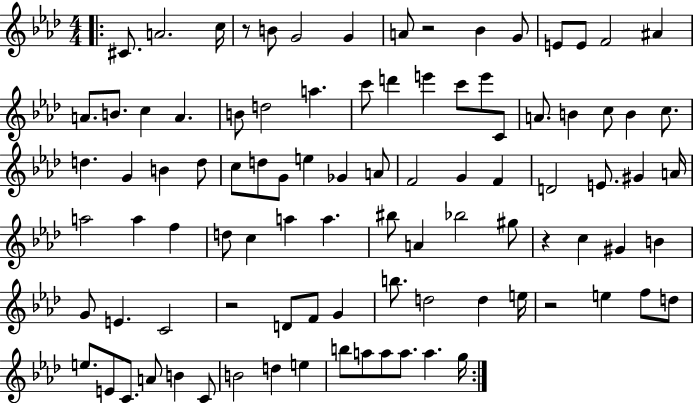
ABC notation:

X:1
T:
M:4/4
L:1/8
K:Ab
|: ^C3/2 =A6 =c/2 | z =B G4 G2 | =A z4 B2 G | =E =E F4 ^A2 |
=A3/2 =B3/2 c2 =A3 | =B =d4 =a3 | c' =d'2 =e'2 c' =e' C | =A3/2 =B2 c =B2 c3/2 |
=d3 G2 =B2 =d | c =d G =e2 _G2 =A | F4 G2 F2 | =D4 =E3/2 ^G2 =A/2 |
=a4 =a2 f2 | =d c2 =a2 =a3 | ^b =A2 _b4 ^g | z2 c2 ^G2 =B2 |
G =E3 C4 | z4 =D F G2 | =b3/2 =d4 =d2 =e/2 | z4 =e2 f =d |
=e3/2 =E C3/2 =A =B2 C | =B4 =d2 =e2 | =b =a =a =a3/2 =a3 g/2 :|